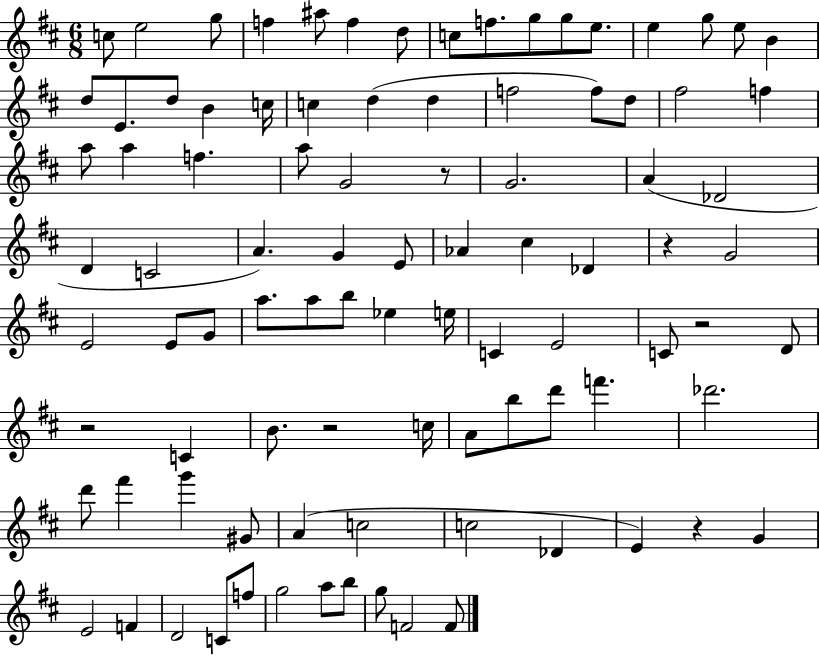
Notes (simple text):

C5/e E5/h G5/e F5/q A#5/e F5/q D5/e C5/e F5/e. G5/e G5/e E5/e. E5/q G5/e E5/e B4/q D5/e E4/e. D5/e B4/q C5/s C5/q D5/q D5/q F5/h F5/e D5/e F#5/h F5/q A5/e A5/q F5/q. A5/e G4/h R/e G4/h. A4/q Db4/h D4/q C4/h A4/q. G4/q E4/e Ab4/q C#5/q Db4/q R/q G4/h E4/h E4/e G4/e A5/e. A5/e B5/e Eb5/q E5/s C4/q E4/h C4/e R/h D4/e R/h C4/q B4/e. R/h C5/s A4/e B5/e D6/e F6/q. Db6/h. D6/e F#6/q G6/q G#4/e A4/q C5/h C5/h Db4/q E4/q R/q G4/q E4/h F4/q D4/h C4/e F5/e G5/h A5/e B5/e G5/e F4/h F4/e